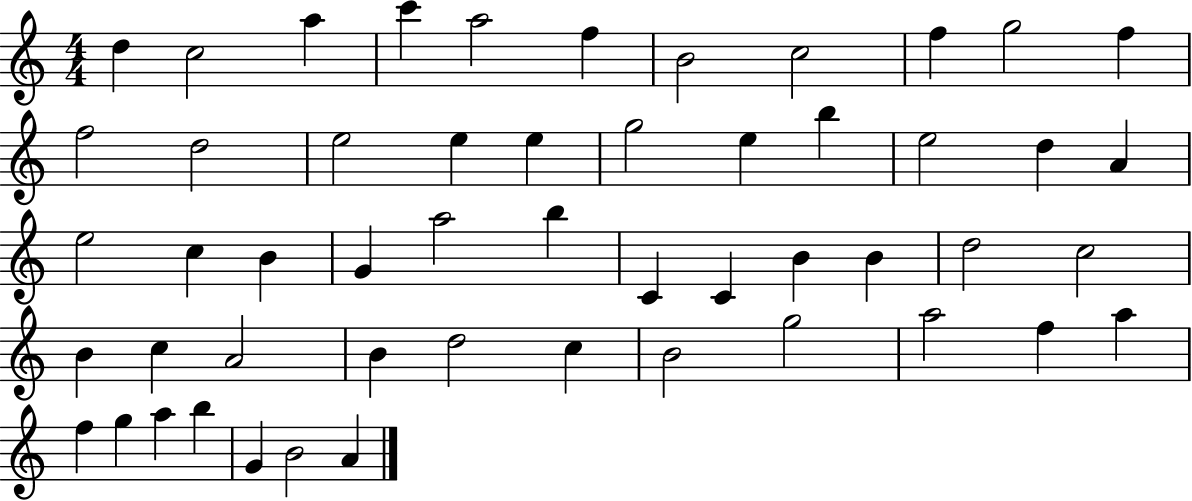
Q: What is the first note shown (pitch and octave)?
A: D5